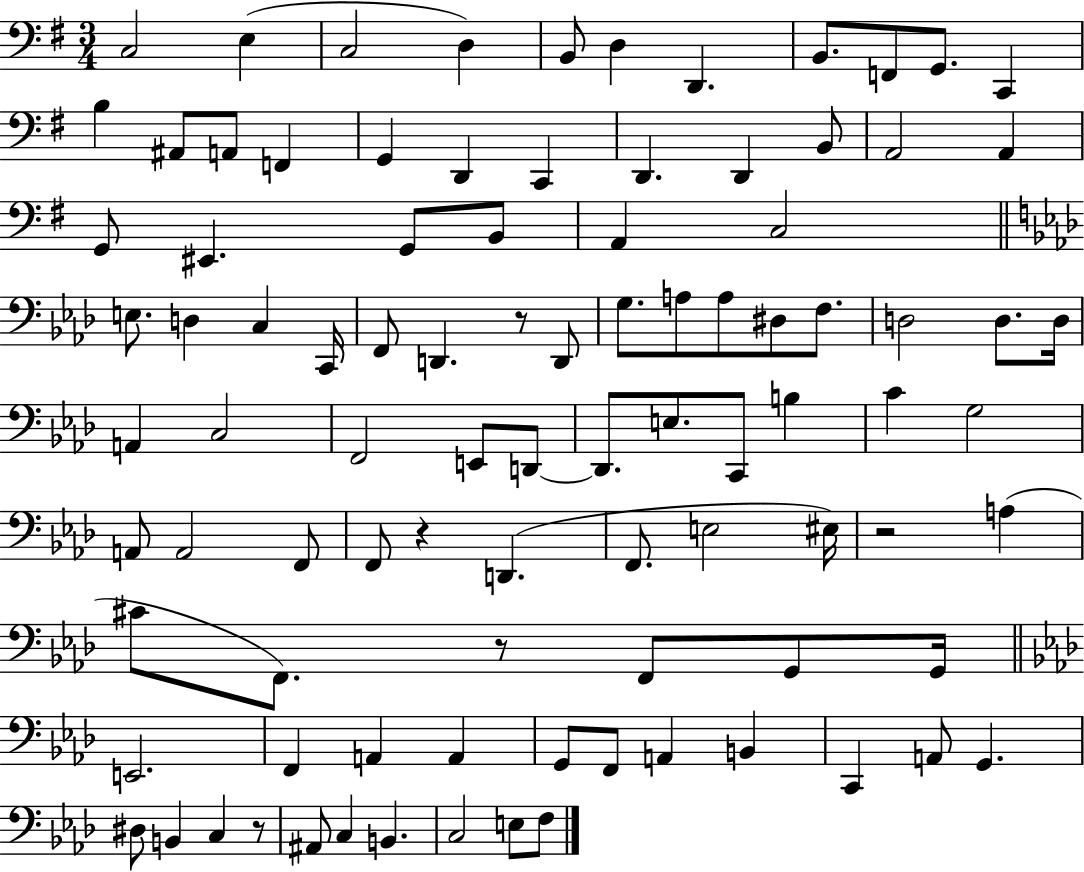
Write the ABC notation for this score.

X:1
T:
M:3/4
L:1/8
K:G clef=bass
C,4 (E,2 | C,4 D,2) | B,, D,2 D,,3 | B,,3/2 =F,, G,,3/2 C,,2 |
B,2 ^A,, =A,, =F,,2 | G,,2 D,,2 C,,2 | D,,3 D,,2 B,, | A,,4 A,,2 |
G,, ^E,,3 G,, B,, | A,,2 C,4 ||
K:Ab clef=bass
=E,3/2 =D,2 C,2 C,,/2 | F,, =D,,3 z =D,, | G,3/2 =A, =A, ^D, F,3/2 | =D,4 =D,3/2 =D,/2 |
=A,,2 C,4 | F,,4 =E,, =D,,- | =D,,3/2 =E,3/2 C,, =B,2 | C2 G,4 |
=A,, =A,,4 F,, | F,, z2 (=D,,3 | F,,3/2 =E,4 ^E,/2) | z4 (=A,2 |
^C F,,3/2) z F,, G,, G,,/2 ||
K:Ab clef=bass
=E,,6 | F,,2 =A,,2 =A,,2 | G,, F,, =A,,2 =B,,2 | C,,2 =A,, G,,3 |
^D, =B,,2 C,2 z | ^A,, C,2 =B,,3 | C,4 =E, F, |]